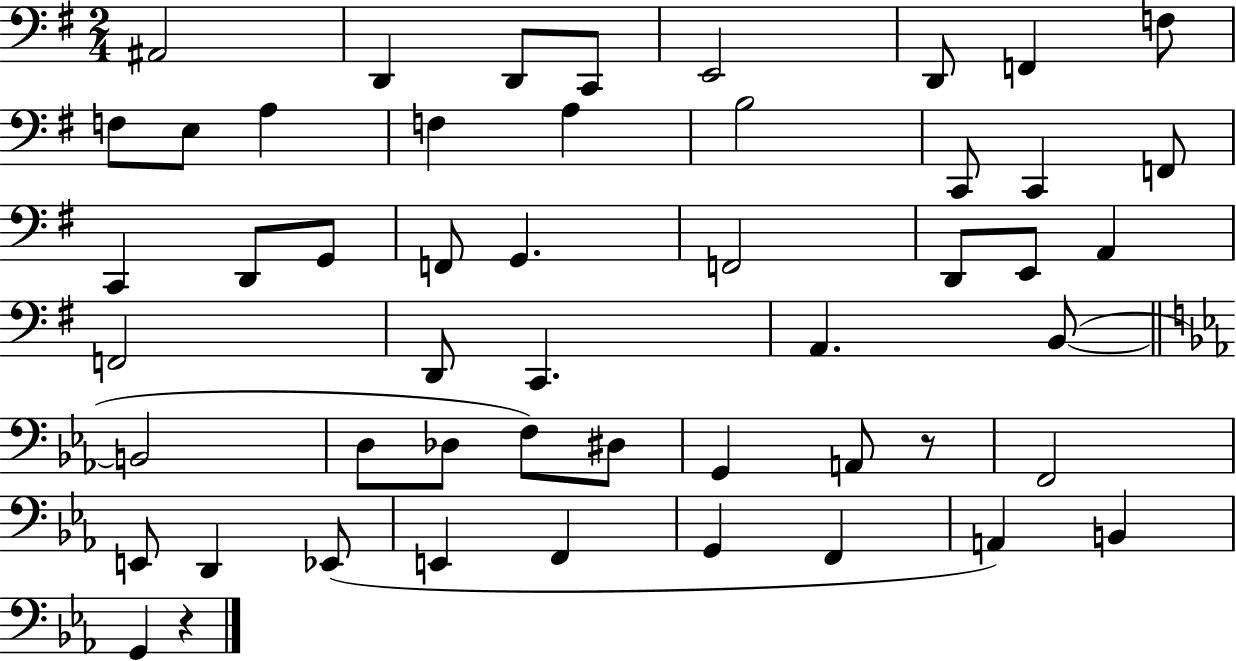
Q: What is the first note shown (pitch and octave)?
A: A#2